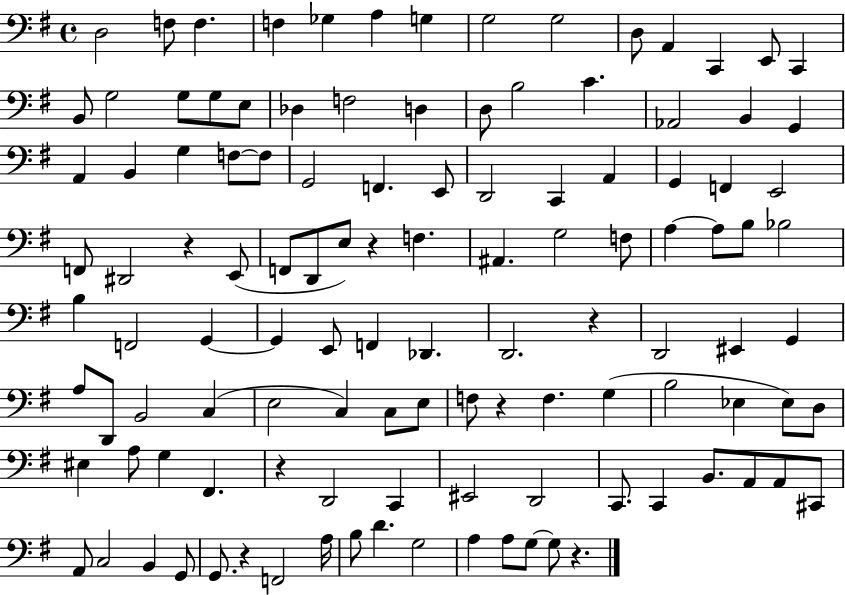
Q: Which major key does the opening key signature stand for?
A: G major